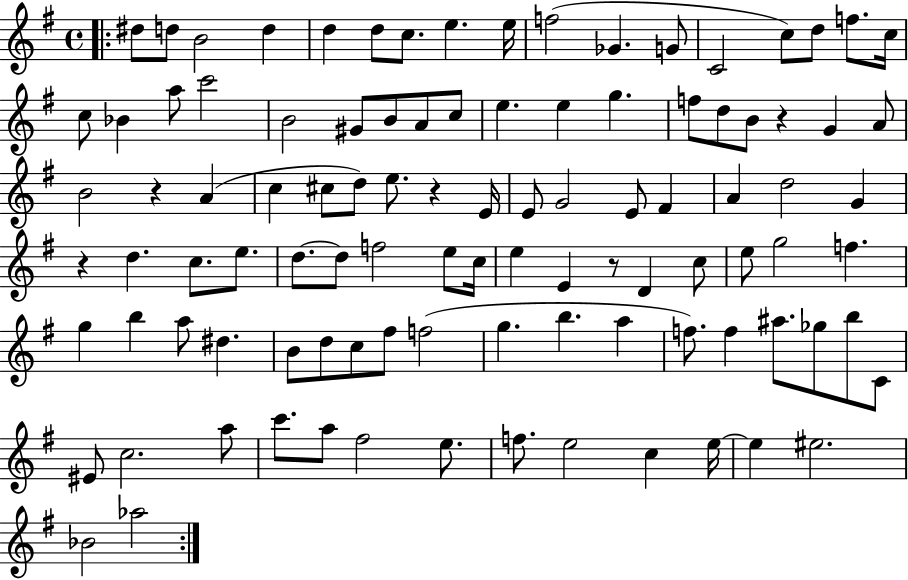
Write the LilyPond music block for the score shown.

{
  \clef treble
  \time 4/4
  \defaultTimeSignature
  \key g \major
  \repeat volta 2 { \bar ".|:" dis''8 d''8 b'2 d''4 | d''4 d''8 c''8. e''4. e''16 | f''2( ges'4. g'8 | c'2 c''8) d''8 f''8. c''16 | \break c''8 bes'4 a''8 c'''2 | b'2 gis'8 b'8 a'8 c''8 | e''4. e''4 g''4. | f''8 d''8 b'8 r4 g'4 a'8 | \break b'2 r4 a'4( | c''4 cis''8 d''8) e''8. r4 e'16 | e'8 g'2 e'8 fis'4 | a'4 d''2 g'4 | \break r4 d''4. c''8. e''8. | d''8.~ d''8 f''2 e''8 c''16 | e''4 e'4 r8 d'4 c''8 | e''8 g''2 f''4. | \break g''4 b''4 a''8 dis''4. | b'8 d''8 c''8 fis''8 f''2( | g''4. b''4. a''4 | f''8.) f''4 ais''8. ges''8 b''8 c'8 | \break eis'8 c''2. a''8 | c'''8. a''8 fis''2 e''8. | f''8. e''2 c''4 e''16~ | e''4 eis''2. | \break bes'2 aes''2 | }
}